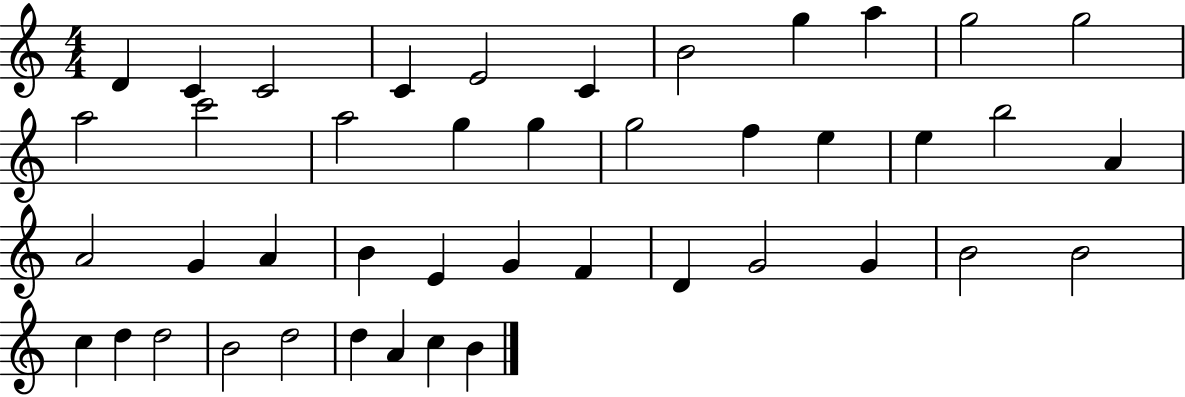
X:1
T:
M:4/4
L:1/8
K:C
D2 C2 C4 | C2 E4 C2 | B4 g2 a2 | g4 g4 |
a4 c'4 | a4 g2 g2 | g4 f2 e2 | e2 b4 A2 |
A4 G2 A2 | B2 E2 G2 F2 | D2 G4 G2 | B4 B4 |
c2 d2 d4 | B4 d4 | d2 A2 c2 B2 |]